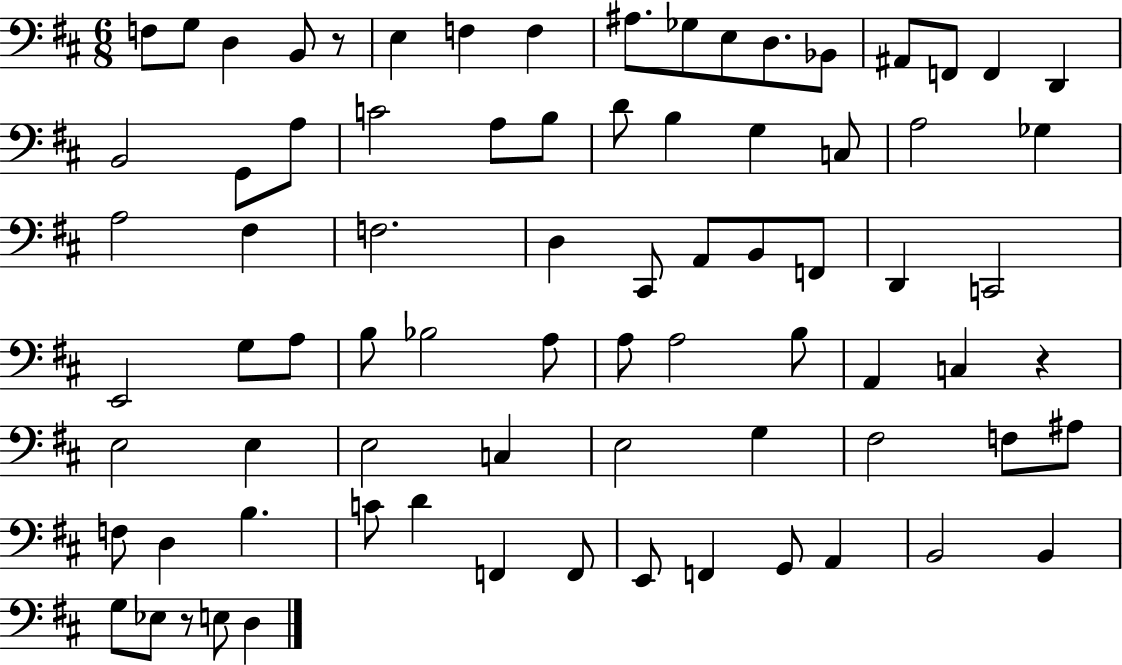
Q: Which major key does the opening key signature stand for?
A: D major